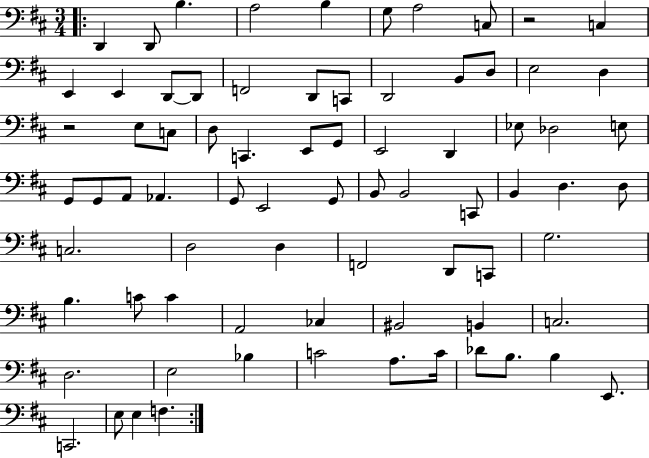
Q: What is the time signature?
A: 3/4